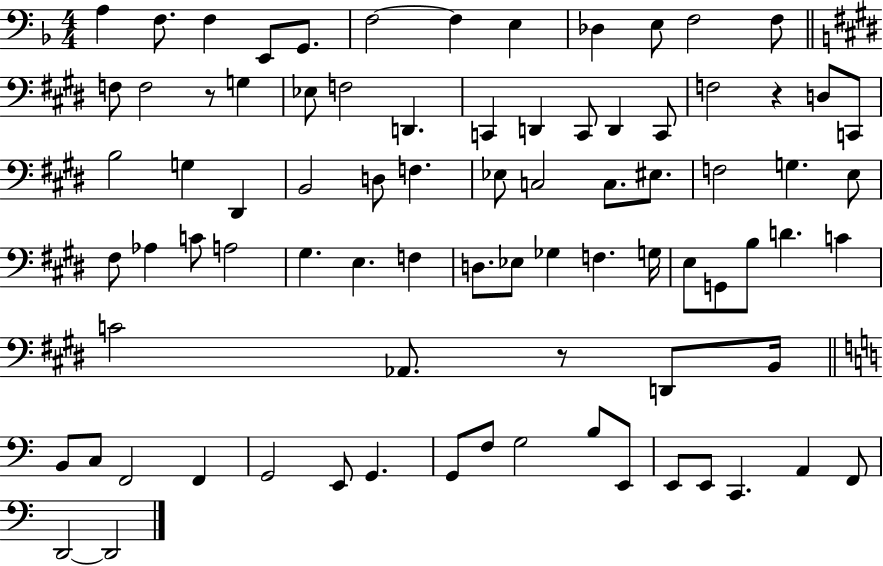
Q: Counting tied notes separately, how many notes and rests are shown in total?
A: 82